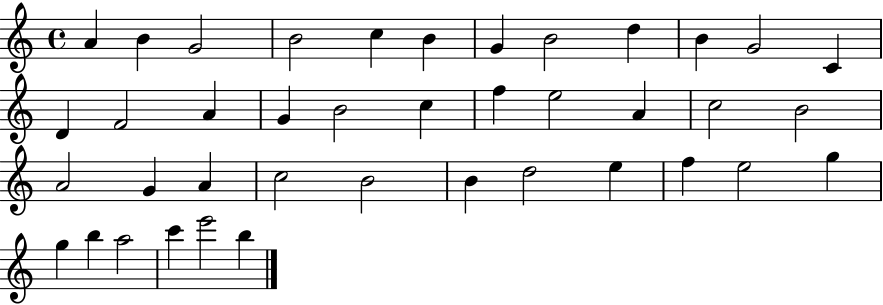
{
  \clef treble
  \time 4/4
  \defaultTimeSignature
  \key c \major
  a'4 b'4 g'2 | b'2 c''4 b'4 | g'4 b'2 d''4 | b'4 g'2 c'4 | \break d'4 f'2 a'4 | g'4 b'2 c''4 | f''4 e''2 a'4 | c''2 b'2 | \break a'2 g'4 a'4 | c''2 b'2 | b'4 d''2 e''4 | f''4 e''2 g''4 | \break g''4 b''4 a''2 | c'''4 e'''2 b''4 | \bar "|."
}